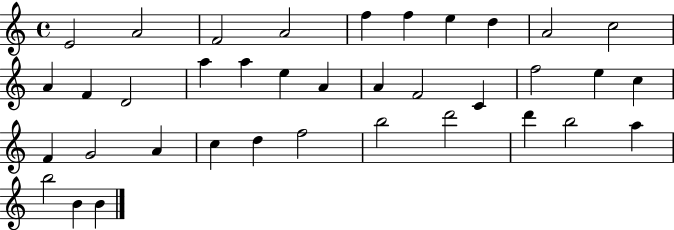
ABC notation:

X:1
T:
M:C
L:1/8
K:C
E4 A4 | F4 A4 | f2 f2 e2 d2 | A4 c4 |
A2 F2 D4 | a2 a2 e2 A2 | A2 F4 C2 | f4 e2 c2 |
F2 G4 A2 | c2 d2 f4 | b4 d'4 | d'2 b4 a2 |
b4 B2 B2 |]